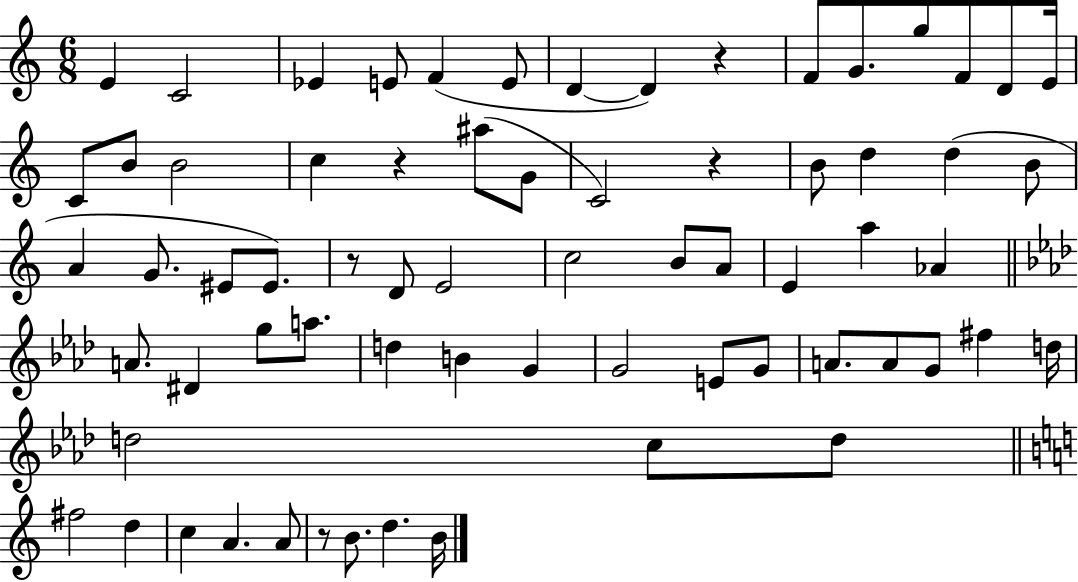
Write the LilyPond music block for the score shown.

{
  \clef treble
  \numericTimeSignature
  \time 6/8
  \key c \major
  e'4 c'2 | ees'4 e'8 f'4( e'8 | d'4~ d'4) r4 | f'8 g'8. g''8 f'8 d'8 e'16 | \break c'8 b'8 b'2 | c''4 r4 ais''8( g'8 | c'2) r4 | b'8 d''4 d''4( b'8 | \break a'4 g'8. eis'8 eis'8.) | r8 d'8 e'2 | c''2 b'8 a'8 | e'4 a''4 aes'4 | \break \bar "||" \break \key f \minor a'8. dis'4 g''8 a''8. | d''4 b'4 g'4 | g'2 e'8 g'8 | a'8. a'8 g'8 fis''4 d''16 | \break d''2 c''8 d''8 | \bar "||" \break \key c \major fis''2 d''4 | c''4 a'4. a'8 | r8 b'8. d''4. b'16 | \bar "|."
}